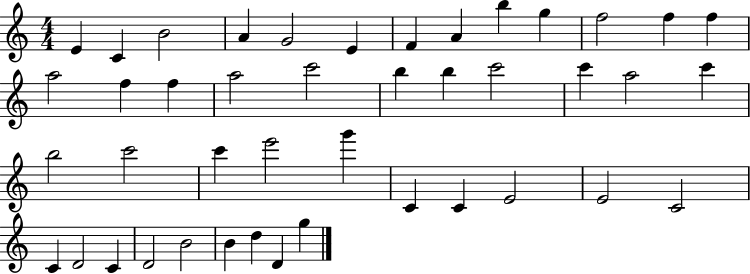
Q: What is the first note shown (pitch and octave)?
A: E4